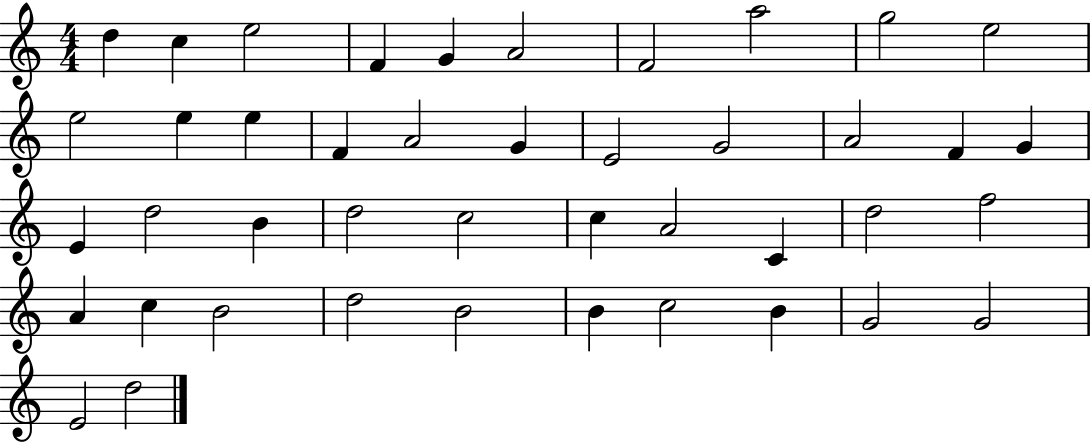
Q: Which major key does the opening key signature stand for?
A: C major